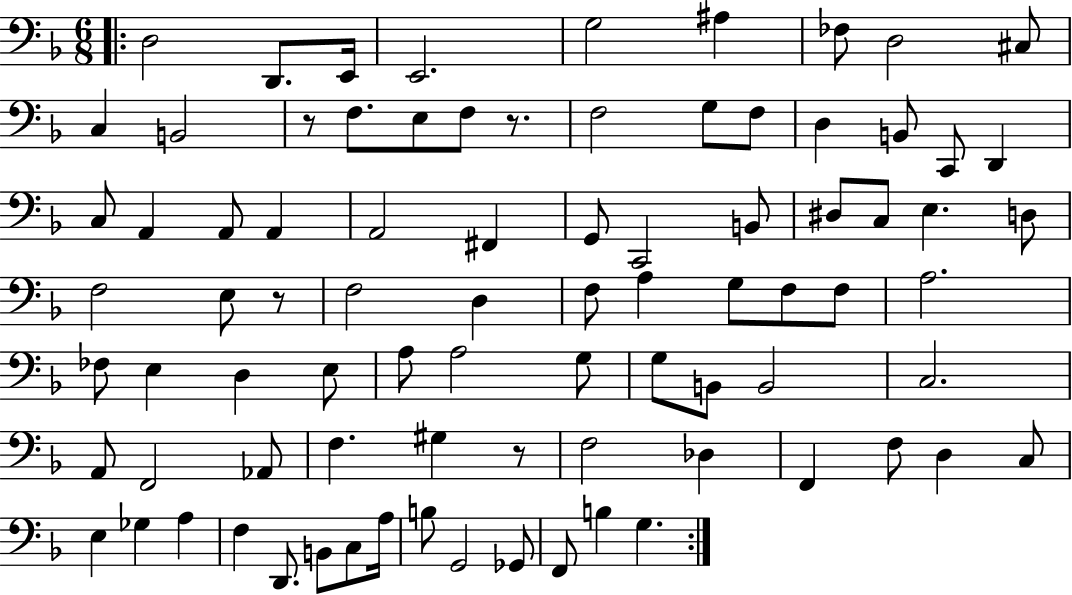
X:1
T:
M:6/8
L:1/8
K:F clef=bass
|: D,4 D,,3/2 E,,/2 | E,,6 | G,4 ^A,2 | _F, D,4 ^C, |
C,2 =B,,4 | z F,3/2 E, F, z3/2 | F,4 G, F, | D,2 =B,, C,, D,,2 |
C, A,,2 A,, A,,2 | A,,4 ^F,,2 | G,, C,,4 =B,, | ^D, C, E,3 =D, |
F,4 E, z | F,4 D,2 | F, A,2 G, F, F, | A,6 |
_F, E,2 D,2 E, | A, A,4 G, | G, =B,, =B,,4 | C,6 |
A,, F,,4 _A,, | F,3 ^G,2 z | F,4 _D,2 | F,,2 F, D,2 C, |
E,2 _G,2 A,2 | F,2 D,,3/2 =B,, C, A,/2 | =B, G,,4 _G,, | F,, =B,2 G,3 :|